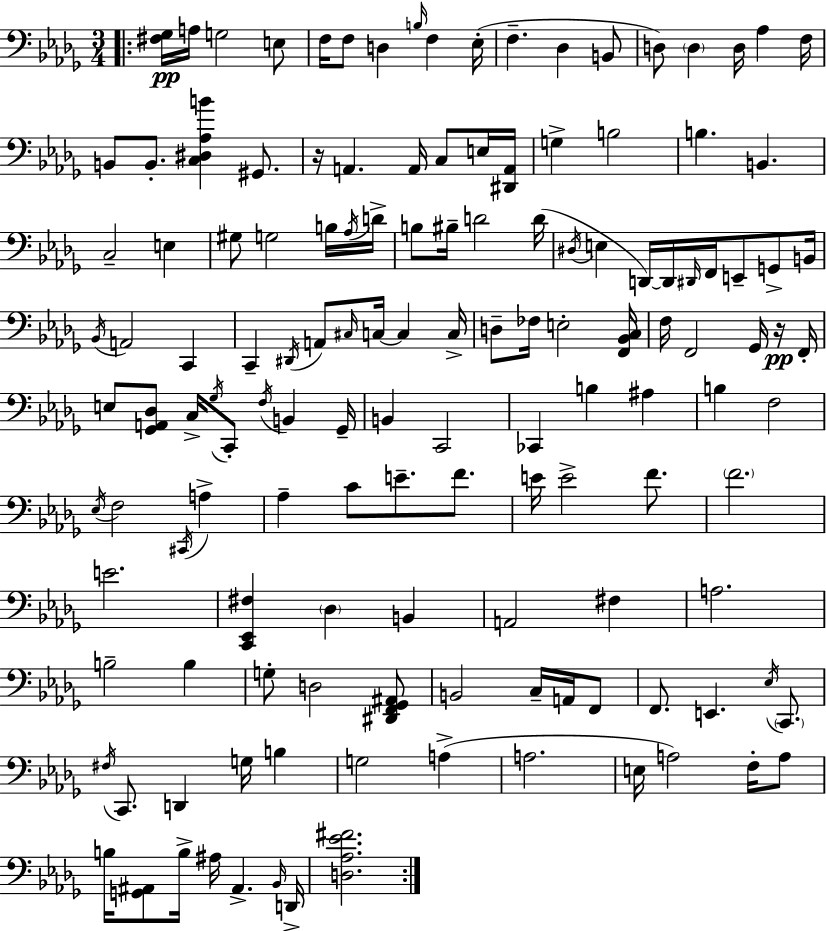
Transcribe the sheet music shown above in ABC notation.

X:1
T:
M:3/4
L:1/8
K:Bbm clef=bass
|: !pp![^F,G,]/2 =A,/2 =G,4 =E, | F,/2 F, =D,2 {=B,/2} F,2 (.E,/2 | !tenuto!F,3 D,2 =B,, | =D,) =D,2 =D,/2 A,2 F,/2 |
=B,, .=B,,3/2 [C,^D,A,=B]2 ^G,,3/2 | z/2 =A,,3 =A,,/2 C, =E,/2 [^D,,=A,,]/2 | !accent!=G,2 =B,4 | =B,3 =B,,3 |
!tenuto!C,4 =E,2 | ^G, =G,4 =B,/2 {/A,/2} !accent!=D/2 | =B, !tenuto!^B,/2 =D4 (=D/2 | {/^D,/2} =E,2 =D,,/2-) =D,,/2 {^D,,/2} F,,/2 !tenuto!=E,, !accent!=G,, =B,,/2 |
{/B,,/2} =A,,4 C,,2 | !tenuto!C,,2 {/^D,,/2} =A,, {^C,/2} =C,/2- =C,2 !accent!=C,/2 | !tenuto!=D, _F,/2 .=E,4 [=F,,B,,C,]/2 | F,/2 F,,4 G,,/2 !pp!z/2 .F,,/2 |
=E, [G,,=A,,D,] !accent!C,/2 {/G,/2} .C,, {/F,/2} =B,,2 !tenuto!G,,/2 | =B,,2 C,,4 | _C,,2 =B,2 ^A,2 | =B,2 F,4 |
{/E,/2} F,4 {/^C,,/2} !accent!=A,2 | !tenuto!A,2 C !tenuto!=E3/2 F3/2 | =E/2 !accent!=E4 F3/2 | F6 |
=E6 | [C,,E,,^F,]2 D,2 =B,,2 | =A,,4 ^F,2 | =A,6 |
!tenuto!=B,4 =B,2 | .=G, =D,4 [^D,,F,,_G,,^A,,] | =B,,4 !tenuto!C,/2 =A,,/2 F,, | F,,3/2 =E,,3 {/_E,/2} C,,3/2 |
{/^F,/2} C,,3/2 =D,,2 =G,/2 =B,2 | =G,4 (!accent!=A,2 | =A,6 | =E,/2 =A,4) .F,/2 =A, |
=B,/2 [=G,,^A,,] !accent!=B,/2 ^A,/2 !accent!^A,,3 {_B,,/2} !accent!=D,,/2 | [=D,A,E^F]6 :|